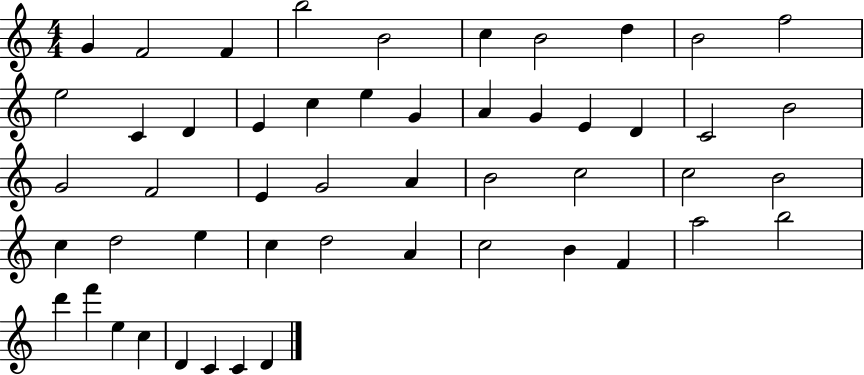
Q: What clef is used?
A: treble